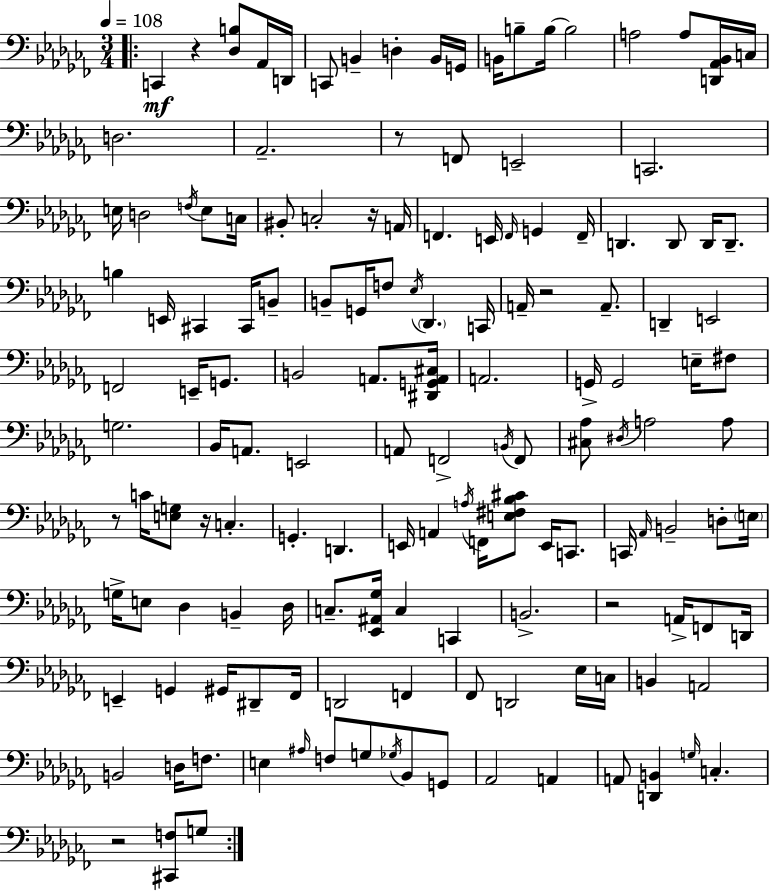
X:1
T:
M:3/4
L:1/8
Q:1/4=108
K:Abm clef=bass
|: !mf!=C,,2 z2 [D,=B,] A,,/2 =D,,/2 | =C,, !tenuto!=B,,2 .=D,2 =B,,/2 =G,,/2 | =B,,/2 !tenuto!=B, =B,/2- =B,4 | =A,4 =A, [=D,,_A,,B,,]/2 =C,/2 |
=D,6 | !tenuto!A,,6 | z =F,, !tenuto!=E,,4 | =C,,6 |
=E,/2 =D,4 {/=F,/2} =E, =C,/2 | .^B,, .=C,4 z/2 =A,,/2 | =F,,3 =E,,/2 {=F,,/2} =G,,2 !tenuto!=F,,/2 | =D,,3 =D,, =D,,/2 !tenuto!=D,,3/2 |
=B,2 =E,,/2 ^C,,2 ^C,,/2 !tenuto!=B,, | !tenuto!=B,, =G,,/2 =F, {/E,/2} D,,3 =C,,/2 | !tenuto!=A,,/2 z4 !tenuto!=A,,3/2 | !tenuto!=D,,2 =E,,4 |
=F,,4 !tenuto!=E,,/2 =G,,3/2 | =B,,4 =A,,3/2 [^D,,=G,,=A,,^C,]/2 | =A,,6 | !accent!=G,,/2 =G,,4 !tenuto!=E,/2 ^F, |
=G,6 | B,,/2 =A,,3/2 =E,,4 | =A,, !accent!=F,,4 {/=B,,/2} =F,, | [^C,A,] {/^D,/2} =A,4 =A, |
z =C/2 [=E,=G,] z/2 .=C,3 | .=G,,3 =D,,3 | =E,,/2 =A,,2 {/=A,/2} =F,,/2 [=E,^F,B,^C] =E,,/2 =C,,3/2 | =C,,/2 {A,,/2} !tenuto!=B,,4 .=D, =E,/2 |
!accent!=G,/2 =E, D,2 !tenuto!=B,,2 D,/2 | !tenuto!=C,3/2 [E,,^A,,G,]/2 =C,2 =C,,2 | !accent!=B,,6 | z4 !accent!=A,,/2 =F,, =D,,/2 |
!tenuto!=E,,2 =G,,2 ^G,,/2 !tenuto!^D,, F,,/2 | =D,,4 =F,,2 | F,, =D,,4 E,/2 =C,/2 | =B,,2 =A,,4 |
=B,,4 =D,/2 =F,3/2 | =E,2 {^A,/2} =F, =G, {/_G,/2} B,, =G,, | A,,4 =A,,2 | =A,, [=D,,=B,,]2 {=G,/2} .=C,3 |
z4 [^C,,=F,] =G, :|